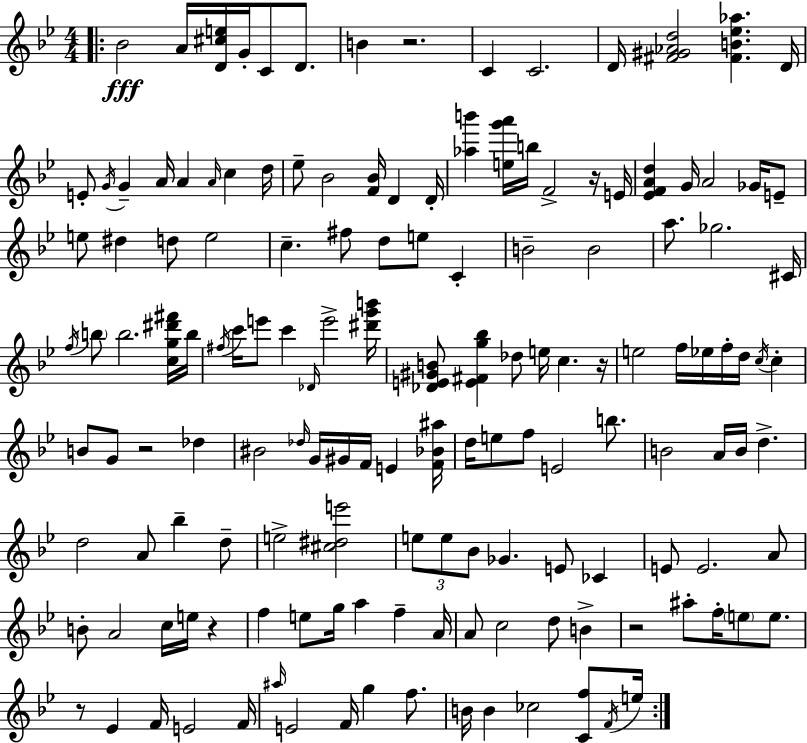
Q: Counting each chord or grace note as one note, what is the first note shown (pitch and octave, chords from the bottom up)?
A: Bb4